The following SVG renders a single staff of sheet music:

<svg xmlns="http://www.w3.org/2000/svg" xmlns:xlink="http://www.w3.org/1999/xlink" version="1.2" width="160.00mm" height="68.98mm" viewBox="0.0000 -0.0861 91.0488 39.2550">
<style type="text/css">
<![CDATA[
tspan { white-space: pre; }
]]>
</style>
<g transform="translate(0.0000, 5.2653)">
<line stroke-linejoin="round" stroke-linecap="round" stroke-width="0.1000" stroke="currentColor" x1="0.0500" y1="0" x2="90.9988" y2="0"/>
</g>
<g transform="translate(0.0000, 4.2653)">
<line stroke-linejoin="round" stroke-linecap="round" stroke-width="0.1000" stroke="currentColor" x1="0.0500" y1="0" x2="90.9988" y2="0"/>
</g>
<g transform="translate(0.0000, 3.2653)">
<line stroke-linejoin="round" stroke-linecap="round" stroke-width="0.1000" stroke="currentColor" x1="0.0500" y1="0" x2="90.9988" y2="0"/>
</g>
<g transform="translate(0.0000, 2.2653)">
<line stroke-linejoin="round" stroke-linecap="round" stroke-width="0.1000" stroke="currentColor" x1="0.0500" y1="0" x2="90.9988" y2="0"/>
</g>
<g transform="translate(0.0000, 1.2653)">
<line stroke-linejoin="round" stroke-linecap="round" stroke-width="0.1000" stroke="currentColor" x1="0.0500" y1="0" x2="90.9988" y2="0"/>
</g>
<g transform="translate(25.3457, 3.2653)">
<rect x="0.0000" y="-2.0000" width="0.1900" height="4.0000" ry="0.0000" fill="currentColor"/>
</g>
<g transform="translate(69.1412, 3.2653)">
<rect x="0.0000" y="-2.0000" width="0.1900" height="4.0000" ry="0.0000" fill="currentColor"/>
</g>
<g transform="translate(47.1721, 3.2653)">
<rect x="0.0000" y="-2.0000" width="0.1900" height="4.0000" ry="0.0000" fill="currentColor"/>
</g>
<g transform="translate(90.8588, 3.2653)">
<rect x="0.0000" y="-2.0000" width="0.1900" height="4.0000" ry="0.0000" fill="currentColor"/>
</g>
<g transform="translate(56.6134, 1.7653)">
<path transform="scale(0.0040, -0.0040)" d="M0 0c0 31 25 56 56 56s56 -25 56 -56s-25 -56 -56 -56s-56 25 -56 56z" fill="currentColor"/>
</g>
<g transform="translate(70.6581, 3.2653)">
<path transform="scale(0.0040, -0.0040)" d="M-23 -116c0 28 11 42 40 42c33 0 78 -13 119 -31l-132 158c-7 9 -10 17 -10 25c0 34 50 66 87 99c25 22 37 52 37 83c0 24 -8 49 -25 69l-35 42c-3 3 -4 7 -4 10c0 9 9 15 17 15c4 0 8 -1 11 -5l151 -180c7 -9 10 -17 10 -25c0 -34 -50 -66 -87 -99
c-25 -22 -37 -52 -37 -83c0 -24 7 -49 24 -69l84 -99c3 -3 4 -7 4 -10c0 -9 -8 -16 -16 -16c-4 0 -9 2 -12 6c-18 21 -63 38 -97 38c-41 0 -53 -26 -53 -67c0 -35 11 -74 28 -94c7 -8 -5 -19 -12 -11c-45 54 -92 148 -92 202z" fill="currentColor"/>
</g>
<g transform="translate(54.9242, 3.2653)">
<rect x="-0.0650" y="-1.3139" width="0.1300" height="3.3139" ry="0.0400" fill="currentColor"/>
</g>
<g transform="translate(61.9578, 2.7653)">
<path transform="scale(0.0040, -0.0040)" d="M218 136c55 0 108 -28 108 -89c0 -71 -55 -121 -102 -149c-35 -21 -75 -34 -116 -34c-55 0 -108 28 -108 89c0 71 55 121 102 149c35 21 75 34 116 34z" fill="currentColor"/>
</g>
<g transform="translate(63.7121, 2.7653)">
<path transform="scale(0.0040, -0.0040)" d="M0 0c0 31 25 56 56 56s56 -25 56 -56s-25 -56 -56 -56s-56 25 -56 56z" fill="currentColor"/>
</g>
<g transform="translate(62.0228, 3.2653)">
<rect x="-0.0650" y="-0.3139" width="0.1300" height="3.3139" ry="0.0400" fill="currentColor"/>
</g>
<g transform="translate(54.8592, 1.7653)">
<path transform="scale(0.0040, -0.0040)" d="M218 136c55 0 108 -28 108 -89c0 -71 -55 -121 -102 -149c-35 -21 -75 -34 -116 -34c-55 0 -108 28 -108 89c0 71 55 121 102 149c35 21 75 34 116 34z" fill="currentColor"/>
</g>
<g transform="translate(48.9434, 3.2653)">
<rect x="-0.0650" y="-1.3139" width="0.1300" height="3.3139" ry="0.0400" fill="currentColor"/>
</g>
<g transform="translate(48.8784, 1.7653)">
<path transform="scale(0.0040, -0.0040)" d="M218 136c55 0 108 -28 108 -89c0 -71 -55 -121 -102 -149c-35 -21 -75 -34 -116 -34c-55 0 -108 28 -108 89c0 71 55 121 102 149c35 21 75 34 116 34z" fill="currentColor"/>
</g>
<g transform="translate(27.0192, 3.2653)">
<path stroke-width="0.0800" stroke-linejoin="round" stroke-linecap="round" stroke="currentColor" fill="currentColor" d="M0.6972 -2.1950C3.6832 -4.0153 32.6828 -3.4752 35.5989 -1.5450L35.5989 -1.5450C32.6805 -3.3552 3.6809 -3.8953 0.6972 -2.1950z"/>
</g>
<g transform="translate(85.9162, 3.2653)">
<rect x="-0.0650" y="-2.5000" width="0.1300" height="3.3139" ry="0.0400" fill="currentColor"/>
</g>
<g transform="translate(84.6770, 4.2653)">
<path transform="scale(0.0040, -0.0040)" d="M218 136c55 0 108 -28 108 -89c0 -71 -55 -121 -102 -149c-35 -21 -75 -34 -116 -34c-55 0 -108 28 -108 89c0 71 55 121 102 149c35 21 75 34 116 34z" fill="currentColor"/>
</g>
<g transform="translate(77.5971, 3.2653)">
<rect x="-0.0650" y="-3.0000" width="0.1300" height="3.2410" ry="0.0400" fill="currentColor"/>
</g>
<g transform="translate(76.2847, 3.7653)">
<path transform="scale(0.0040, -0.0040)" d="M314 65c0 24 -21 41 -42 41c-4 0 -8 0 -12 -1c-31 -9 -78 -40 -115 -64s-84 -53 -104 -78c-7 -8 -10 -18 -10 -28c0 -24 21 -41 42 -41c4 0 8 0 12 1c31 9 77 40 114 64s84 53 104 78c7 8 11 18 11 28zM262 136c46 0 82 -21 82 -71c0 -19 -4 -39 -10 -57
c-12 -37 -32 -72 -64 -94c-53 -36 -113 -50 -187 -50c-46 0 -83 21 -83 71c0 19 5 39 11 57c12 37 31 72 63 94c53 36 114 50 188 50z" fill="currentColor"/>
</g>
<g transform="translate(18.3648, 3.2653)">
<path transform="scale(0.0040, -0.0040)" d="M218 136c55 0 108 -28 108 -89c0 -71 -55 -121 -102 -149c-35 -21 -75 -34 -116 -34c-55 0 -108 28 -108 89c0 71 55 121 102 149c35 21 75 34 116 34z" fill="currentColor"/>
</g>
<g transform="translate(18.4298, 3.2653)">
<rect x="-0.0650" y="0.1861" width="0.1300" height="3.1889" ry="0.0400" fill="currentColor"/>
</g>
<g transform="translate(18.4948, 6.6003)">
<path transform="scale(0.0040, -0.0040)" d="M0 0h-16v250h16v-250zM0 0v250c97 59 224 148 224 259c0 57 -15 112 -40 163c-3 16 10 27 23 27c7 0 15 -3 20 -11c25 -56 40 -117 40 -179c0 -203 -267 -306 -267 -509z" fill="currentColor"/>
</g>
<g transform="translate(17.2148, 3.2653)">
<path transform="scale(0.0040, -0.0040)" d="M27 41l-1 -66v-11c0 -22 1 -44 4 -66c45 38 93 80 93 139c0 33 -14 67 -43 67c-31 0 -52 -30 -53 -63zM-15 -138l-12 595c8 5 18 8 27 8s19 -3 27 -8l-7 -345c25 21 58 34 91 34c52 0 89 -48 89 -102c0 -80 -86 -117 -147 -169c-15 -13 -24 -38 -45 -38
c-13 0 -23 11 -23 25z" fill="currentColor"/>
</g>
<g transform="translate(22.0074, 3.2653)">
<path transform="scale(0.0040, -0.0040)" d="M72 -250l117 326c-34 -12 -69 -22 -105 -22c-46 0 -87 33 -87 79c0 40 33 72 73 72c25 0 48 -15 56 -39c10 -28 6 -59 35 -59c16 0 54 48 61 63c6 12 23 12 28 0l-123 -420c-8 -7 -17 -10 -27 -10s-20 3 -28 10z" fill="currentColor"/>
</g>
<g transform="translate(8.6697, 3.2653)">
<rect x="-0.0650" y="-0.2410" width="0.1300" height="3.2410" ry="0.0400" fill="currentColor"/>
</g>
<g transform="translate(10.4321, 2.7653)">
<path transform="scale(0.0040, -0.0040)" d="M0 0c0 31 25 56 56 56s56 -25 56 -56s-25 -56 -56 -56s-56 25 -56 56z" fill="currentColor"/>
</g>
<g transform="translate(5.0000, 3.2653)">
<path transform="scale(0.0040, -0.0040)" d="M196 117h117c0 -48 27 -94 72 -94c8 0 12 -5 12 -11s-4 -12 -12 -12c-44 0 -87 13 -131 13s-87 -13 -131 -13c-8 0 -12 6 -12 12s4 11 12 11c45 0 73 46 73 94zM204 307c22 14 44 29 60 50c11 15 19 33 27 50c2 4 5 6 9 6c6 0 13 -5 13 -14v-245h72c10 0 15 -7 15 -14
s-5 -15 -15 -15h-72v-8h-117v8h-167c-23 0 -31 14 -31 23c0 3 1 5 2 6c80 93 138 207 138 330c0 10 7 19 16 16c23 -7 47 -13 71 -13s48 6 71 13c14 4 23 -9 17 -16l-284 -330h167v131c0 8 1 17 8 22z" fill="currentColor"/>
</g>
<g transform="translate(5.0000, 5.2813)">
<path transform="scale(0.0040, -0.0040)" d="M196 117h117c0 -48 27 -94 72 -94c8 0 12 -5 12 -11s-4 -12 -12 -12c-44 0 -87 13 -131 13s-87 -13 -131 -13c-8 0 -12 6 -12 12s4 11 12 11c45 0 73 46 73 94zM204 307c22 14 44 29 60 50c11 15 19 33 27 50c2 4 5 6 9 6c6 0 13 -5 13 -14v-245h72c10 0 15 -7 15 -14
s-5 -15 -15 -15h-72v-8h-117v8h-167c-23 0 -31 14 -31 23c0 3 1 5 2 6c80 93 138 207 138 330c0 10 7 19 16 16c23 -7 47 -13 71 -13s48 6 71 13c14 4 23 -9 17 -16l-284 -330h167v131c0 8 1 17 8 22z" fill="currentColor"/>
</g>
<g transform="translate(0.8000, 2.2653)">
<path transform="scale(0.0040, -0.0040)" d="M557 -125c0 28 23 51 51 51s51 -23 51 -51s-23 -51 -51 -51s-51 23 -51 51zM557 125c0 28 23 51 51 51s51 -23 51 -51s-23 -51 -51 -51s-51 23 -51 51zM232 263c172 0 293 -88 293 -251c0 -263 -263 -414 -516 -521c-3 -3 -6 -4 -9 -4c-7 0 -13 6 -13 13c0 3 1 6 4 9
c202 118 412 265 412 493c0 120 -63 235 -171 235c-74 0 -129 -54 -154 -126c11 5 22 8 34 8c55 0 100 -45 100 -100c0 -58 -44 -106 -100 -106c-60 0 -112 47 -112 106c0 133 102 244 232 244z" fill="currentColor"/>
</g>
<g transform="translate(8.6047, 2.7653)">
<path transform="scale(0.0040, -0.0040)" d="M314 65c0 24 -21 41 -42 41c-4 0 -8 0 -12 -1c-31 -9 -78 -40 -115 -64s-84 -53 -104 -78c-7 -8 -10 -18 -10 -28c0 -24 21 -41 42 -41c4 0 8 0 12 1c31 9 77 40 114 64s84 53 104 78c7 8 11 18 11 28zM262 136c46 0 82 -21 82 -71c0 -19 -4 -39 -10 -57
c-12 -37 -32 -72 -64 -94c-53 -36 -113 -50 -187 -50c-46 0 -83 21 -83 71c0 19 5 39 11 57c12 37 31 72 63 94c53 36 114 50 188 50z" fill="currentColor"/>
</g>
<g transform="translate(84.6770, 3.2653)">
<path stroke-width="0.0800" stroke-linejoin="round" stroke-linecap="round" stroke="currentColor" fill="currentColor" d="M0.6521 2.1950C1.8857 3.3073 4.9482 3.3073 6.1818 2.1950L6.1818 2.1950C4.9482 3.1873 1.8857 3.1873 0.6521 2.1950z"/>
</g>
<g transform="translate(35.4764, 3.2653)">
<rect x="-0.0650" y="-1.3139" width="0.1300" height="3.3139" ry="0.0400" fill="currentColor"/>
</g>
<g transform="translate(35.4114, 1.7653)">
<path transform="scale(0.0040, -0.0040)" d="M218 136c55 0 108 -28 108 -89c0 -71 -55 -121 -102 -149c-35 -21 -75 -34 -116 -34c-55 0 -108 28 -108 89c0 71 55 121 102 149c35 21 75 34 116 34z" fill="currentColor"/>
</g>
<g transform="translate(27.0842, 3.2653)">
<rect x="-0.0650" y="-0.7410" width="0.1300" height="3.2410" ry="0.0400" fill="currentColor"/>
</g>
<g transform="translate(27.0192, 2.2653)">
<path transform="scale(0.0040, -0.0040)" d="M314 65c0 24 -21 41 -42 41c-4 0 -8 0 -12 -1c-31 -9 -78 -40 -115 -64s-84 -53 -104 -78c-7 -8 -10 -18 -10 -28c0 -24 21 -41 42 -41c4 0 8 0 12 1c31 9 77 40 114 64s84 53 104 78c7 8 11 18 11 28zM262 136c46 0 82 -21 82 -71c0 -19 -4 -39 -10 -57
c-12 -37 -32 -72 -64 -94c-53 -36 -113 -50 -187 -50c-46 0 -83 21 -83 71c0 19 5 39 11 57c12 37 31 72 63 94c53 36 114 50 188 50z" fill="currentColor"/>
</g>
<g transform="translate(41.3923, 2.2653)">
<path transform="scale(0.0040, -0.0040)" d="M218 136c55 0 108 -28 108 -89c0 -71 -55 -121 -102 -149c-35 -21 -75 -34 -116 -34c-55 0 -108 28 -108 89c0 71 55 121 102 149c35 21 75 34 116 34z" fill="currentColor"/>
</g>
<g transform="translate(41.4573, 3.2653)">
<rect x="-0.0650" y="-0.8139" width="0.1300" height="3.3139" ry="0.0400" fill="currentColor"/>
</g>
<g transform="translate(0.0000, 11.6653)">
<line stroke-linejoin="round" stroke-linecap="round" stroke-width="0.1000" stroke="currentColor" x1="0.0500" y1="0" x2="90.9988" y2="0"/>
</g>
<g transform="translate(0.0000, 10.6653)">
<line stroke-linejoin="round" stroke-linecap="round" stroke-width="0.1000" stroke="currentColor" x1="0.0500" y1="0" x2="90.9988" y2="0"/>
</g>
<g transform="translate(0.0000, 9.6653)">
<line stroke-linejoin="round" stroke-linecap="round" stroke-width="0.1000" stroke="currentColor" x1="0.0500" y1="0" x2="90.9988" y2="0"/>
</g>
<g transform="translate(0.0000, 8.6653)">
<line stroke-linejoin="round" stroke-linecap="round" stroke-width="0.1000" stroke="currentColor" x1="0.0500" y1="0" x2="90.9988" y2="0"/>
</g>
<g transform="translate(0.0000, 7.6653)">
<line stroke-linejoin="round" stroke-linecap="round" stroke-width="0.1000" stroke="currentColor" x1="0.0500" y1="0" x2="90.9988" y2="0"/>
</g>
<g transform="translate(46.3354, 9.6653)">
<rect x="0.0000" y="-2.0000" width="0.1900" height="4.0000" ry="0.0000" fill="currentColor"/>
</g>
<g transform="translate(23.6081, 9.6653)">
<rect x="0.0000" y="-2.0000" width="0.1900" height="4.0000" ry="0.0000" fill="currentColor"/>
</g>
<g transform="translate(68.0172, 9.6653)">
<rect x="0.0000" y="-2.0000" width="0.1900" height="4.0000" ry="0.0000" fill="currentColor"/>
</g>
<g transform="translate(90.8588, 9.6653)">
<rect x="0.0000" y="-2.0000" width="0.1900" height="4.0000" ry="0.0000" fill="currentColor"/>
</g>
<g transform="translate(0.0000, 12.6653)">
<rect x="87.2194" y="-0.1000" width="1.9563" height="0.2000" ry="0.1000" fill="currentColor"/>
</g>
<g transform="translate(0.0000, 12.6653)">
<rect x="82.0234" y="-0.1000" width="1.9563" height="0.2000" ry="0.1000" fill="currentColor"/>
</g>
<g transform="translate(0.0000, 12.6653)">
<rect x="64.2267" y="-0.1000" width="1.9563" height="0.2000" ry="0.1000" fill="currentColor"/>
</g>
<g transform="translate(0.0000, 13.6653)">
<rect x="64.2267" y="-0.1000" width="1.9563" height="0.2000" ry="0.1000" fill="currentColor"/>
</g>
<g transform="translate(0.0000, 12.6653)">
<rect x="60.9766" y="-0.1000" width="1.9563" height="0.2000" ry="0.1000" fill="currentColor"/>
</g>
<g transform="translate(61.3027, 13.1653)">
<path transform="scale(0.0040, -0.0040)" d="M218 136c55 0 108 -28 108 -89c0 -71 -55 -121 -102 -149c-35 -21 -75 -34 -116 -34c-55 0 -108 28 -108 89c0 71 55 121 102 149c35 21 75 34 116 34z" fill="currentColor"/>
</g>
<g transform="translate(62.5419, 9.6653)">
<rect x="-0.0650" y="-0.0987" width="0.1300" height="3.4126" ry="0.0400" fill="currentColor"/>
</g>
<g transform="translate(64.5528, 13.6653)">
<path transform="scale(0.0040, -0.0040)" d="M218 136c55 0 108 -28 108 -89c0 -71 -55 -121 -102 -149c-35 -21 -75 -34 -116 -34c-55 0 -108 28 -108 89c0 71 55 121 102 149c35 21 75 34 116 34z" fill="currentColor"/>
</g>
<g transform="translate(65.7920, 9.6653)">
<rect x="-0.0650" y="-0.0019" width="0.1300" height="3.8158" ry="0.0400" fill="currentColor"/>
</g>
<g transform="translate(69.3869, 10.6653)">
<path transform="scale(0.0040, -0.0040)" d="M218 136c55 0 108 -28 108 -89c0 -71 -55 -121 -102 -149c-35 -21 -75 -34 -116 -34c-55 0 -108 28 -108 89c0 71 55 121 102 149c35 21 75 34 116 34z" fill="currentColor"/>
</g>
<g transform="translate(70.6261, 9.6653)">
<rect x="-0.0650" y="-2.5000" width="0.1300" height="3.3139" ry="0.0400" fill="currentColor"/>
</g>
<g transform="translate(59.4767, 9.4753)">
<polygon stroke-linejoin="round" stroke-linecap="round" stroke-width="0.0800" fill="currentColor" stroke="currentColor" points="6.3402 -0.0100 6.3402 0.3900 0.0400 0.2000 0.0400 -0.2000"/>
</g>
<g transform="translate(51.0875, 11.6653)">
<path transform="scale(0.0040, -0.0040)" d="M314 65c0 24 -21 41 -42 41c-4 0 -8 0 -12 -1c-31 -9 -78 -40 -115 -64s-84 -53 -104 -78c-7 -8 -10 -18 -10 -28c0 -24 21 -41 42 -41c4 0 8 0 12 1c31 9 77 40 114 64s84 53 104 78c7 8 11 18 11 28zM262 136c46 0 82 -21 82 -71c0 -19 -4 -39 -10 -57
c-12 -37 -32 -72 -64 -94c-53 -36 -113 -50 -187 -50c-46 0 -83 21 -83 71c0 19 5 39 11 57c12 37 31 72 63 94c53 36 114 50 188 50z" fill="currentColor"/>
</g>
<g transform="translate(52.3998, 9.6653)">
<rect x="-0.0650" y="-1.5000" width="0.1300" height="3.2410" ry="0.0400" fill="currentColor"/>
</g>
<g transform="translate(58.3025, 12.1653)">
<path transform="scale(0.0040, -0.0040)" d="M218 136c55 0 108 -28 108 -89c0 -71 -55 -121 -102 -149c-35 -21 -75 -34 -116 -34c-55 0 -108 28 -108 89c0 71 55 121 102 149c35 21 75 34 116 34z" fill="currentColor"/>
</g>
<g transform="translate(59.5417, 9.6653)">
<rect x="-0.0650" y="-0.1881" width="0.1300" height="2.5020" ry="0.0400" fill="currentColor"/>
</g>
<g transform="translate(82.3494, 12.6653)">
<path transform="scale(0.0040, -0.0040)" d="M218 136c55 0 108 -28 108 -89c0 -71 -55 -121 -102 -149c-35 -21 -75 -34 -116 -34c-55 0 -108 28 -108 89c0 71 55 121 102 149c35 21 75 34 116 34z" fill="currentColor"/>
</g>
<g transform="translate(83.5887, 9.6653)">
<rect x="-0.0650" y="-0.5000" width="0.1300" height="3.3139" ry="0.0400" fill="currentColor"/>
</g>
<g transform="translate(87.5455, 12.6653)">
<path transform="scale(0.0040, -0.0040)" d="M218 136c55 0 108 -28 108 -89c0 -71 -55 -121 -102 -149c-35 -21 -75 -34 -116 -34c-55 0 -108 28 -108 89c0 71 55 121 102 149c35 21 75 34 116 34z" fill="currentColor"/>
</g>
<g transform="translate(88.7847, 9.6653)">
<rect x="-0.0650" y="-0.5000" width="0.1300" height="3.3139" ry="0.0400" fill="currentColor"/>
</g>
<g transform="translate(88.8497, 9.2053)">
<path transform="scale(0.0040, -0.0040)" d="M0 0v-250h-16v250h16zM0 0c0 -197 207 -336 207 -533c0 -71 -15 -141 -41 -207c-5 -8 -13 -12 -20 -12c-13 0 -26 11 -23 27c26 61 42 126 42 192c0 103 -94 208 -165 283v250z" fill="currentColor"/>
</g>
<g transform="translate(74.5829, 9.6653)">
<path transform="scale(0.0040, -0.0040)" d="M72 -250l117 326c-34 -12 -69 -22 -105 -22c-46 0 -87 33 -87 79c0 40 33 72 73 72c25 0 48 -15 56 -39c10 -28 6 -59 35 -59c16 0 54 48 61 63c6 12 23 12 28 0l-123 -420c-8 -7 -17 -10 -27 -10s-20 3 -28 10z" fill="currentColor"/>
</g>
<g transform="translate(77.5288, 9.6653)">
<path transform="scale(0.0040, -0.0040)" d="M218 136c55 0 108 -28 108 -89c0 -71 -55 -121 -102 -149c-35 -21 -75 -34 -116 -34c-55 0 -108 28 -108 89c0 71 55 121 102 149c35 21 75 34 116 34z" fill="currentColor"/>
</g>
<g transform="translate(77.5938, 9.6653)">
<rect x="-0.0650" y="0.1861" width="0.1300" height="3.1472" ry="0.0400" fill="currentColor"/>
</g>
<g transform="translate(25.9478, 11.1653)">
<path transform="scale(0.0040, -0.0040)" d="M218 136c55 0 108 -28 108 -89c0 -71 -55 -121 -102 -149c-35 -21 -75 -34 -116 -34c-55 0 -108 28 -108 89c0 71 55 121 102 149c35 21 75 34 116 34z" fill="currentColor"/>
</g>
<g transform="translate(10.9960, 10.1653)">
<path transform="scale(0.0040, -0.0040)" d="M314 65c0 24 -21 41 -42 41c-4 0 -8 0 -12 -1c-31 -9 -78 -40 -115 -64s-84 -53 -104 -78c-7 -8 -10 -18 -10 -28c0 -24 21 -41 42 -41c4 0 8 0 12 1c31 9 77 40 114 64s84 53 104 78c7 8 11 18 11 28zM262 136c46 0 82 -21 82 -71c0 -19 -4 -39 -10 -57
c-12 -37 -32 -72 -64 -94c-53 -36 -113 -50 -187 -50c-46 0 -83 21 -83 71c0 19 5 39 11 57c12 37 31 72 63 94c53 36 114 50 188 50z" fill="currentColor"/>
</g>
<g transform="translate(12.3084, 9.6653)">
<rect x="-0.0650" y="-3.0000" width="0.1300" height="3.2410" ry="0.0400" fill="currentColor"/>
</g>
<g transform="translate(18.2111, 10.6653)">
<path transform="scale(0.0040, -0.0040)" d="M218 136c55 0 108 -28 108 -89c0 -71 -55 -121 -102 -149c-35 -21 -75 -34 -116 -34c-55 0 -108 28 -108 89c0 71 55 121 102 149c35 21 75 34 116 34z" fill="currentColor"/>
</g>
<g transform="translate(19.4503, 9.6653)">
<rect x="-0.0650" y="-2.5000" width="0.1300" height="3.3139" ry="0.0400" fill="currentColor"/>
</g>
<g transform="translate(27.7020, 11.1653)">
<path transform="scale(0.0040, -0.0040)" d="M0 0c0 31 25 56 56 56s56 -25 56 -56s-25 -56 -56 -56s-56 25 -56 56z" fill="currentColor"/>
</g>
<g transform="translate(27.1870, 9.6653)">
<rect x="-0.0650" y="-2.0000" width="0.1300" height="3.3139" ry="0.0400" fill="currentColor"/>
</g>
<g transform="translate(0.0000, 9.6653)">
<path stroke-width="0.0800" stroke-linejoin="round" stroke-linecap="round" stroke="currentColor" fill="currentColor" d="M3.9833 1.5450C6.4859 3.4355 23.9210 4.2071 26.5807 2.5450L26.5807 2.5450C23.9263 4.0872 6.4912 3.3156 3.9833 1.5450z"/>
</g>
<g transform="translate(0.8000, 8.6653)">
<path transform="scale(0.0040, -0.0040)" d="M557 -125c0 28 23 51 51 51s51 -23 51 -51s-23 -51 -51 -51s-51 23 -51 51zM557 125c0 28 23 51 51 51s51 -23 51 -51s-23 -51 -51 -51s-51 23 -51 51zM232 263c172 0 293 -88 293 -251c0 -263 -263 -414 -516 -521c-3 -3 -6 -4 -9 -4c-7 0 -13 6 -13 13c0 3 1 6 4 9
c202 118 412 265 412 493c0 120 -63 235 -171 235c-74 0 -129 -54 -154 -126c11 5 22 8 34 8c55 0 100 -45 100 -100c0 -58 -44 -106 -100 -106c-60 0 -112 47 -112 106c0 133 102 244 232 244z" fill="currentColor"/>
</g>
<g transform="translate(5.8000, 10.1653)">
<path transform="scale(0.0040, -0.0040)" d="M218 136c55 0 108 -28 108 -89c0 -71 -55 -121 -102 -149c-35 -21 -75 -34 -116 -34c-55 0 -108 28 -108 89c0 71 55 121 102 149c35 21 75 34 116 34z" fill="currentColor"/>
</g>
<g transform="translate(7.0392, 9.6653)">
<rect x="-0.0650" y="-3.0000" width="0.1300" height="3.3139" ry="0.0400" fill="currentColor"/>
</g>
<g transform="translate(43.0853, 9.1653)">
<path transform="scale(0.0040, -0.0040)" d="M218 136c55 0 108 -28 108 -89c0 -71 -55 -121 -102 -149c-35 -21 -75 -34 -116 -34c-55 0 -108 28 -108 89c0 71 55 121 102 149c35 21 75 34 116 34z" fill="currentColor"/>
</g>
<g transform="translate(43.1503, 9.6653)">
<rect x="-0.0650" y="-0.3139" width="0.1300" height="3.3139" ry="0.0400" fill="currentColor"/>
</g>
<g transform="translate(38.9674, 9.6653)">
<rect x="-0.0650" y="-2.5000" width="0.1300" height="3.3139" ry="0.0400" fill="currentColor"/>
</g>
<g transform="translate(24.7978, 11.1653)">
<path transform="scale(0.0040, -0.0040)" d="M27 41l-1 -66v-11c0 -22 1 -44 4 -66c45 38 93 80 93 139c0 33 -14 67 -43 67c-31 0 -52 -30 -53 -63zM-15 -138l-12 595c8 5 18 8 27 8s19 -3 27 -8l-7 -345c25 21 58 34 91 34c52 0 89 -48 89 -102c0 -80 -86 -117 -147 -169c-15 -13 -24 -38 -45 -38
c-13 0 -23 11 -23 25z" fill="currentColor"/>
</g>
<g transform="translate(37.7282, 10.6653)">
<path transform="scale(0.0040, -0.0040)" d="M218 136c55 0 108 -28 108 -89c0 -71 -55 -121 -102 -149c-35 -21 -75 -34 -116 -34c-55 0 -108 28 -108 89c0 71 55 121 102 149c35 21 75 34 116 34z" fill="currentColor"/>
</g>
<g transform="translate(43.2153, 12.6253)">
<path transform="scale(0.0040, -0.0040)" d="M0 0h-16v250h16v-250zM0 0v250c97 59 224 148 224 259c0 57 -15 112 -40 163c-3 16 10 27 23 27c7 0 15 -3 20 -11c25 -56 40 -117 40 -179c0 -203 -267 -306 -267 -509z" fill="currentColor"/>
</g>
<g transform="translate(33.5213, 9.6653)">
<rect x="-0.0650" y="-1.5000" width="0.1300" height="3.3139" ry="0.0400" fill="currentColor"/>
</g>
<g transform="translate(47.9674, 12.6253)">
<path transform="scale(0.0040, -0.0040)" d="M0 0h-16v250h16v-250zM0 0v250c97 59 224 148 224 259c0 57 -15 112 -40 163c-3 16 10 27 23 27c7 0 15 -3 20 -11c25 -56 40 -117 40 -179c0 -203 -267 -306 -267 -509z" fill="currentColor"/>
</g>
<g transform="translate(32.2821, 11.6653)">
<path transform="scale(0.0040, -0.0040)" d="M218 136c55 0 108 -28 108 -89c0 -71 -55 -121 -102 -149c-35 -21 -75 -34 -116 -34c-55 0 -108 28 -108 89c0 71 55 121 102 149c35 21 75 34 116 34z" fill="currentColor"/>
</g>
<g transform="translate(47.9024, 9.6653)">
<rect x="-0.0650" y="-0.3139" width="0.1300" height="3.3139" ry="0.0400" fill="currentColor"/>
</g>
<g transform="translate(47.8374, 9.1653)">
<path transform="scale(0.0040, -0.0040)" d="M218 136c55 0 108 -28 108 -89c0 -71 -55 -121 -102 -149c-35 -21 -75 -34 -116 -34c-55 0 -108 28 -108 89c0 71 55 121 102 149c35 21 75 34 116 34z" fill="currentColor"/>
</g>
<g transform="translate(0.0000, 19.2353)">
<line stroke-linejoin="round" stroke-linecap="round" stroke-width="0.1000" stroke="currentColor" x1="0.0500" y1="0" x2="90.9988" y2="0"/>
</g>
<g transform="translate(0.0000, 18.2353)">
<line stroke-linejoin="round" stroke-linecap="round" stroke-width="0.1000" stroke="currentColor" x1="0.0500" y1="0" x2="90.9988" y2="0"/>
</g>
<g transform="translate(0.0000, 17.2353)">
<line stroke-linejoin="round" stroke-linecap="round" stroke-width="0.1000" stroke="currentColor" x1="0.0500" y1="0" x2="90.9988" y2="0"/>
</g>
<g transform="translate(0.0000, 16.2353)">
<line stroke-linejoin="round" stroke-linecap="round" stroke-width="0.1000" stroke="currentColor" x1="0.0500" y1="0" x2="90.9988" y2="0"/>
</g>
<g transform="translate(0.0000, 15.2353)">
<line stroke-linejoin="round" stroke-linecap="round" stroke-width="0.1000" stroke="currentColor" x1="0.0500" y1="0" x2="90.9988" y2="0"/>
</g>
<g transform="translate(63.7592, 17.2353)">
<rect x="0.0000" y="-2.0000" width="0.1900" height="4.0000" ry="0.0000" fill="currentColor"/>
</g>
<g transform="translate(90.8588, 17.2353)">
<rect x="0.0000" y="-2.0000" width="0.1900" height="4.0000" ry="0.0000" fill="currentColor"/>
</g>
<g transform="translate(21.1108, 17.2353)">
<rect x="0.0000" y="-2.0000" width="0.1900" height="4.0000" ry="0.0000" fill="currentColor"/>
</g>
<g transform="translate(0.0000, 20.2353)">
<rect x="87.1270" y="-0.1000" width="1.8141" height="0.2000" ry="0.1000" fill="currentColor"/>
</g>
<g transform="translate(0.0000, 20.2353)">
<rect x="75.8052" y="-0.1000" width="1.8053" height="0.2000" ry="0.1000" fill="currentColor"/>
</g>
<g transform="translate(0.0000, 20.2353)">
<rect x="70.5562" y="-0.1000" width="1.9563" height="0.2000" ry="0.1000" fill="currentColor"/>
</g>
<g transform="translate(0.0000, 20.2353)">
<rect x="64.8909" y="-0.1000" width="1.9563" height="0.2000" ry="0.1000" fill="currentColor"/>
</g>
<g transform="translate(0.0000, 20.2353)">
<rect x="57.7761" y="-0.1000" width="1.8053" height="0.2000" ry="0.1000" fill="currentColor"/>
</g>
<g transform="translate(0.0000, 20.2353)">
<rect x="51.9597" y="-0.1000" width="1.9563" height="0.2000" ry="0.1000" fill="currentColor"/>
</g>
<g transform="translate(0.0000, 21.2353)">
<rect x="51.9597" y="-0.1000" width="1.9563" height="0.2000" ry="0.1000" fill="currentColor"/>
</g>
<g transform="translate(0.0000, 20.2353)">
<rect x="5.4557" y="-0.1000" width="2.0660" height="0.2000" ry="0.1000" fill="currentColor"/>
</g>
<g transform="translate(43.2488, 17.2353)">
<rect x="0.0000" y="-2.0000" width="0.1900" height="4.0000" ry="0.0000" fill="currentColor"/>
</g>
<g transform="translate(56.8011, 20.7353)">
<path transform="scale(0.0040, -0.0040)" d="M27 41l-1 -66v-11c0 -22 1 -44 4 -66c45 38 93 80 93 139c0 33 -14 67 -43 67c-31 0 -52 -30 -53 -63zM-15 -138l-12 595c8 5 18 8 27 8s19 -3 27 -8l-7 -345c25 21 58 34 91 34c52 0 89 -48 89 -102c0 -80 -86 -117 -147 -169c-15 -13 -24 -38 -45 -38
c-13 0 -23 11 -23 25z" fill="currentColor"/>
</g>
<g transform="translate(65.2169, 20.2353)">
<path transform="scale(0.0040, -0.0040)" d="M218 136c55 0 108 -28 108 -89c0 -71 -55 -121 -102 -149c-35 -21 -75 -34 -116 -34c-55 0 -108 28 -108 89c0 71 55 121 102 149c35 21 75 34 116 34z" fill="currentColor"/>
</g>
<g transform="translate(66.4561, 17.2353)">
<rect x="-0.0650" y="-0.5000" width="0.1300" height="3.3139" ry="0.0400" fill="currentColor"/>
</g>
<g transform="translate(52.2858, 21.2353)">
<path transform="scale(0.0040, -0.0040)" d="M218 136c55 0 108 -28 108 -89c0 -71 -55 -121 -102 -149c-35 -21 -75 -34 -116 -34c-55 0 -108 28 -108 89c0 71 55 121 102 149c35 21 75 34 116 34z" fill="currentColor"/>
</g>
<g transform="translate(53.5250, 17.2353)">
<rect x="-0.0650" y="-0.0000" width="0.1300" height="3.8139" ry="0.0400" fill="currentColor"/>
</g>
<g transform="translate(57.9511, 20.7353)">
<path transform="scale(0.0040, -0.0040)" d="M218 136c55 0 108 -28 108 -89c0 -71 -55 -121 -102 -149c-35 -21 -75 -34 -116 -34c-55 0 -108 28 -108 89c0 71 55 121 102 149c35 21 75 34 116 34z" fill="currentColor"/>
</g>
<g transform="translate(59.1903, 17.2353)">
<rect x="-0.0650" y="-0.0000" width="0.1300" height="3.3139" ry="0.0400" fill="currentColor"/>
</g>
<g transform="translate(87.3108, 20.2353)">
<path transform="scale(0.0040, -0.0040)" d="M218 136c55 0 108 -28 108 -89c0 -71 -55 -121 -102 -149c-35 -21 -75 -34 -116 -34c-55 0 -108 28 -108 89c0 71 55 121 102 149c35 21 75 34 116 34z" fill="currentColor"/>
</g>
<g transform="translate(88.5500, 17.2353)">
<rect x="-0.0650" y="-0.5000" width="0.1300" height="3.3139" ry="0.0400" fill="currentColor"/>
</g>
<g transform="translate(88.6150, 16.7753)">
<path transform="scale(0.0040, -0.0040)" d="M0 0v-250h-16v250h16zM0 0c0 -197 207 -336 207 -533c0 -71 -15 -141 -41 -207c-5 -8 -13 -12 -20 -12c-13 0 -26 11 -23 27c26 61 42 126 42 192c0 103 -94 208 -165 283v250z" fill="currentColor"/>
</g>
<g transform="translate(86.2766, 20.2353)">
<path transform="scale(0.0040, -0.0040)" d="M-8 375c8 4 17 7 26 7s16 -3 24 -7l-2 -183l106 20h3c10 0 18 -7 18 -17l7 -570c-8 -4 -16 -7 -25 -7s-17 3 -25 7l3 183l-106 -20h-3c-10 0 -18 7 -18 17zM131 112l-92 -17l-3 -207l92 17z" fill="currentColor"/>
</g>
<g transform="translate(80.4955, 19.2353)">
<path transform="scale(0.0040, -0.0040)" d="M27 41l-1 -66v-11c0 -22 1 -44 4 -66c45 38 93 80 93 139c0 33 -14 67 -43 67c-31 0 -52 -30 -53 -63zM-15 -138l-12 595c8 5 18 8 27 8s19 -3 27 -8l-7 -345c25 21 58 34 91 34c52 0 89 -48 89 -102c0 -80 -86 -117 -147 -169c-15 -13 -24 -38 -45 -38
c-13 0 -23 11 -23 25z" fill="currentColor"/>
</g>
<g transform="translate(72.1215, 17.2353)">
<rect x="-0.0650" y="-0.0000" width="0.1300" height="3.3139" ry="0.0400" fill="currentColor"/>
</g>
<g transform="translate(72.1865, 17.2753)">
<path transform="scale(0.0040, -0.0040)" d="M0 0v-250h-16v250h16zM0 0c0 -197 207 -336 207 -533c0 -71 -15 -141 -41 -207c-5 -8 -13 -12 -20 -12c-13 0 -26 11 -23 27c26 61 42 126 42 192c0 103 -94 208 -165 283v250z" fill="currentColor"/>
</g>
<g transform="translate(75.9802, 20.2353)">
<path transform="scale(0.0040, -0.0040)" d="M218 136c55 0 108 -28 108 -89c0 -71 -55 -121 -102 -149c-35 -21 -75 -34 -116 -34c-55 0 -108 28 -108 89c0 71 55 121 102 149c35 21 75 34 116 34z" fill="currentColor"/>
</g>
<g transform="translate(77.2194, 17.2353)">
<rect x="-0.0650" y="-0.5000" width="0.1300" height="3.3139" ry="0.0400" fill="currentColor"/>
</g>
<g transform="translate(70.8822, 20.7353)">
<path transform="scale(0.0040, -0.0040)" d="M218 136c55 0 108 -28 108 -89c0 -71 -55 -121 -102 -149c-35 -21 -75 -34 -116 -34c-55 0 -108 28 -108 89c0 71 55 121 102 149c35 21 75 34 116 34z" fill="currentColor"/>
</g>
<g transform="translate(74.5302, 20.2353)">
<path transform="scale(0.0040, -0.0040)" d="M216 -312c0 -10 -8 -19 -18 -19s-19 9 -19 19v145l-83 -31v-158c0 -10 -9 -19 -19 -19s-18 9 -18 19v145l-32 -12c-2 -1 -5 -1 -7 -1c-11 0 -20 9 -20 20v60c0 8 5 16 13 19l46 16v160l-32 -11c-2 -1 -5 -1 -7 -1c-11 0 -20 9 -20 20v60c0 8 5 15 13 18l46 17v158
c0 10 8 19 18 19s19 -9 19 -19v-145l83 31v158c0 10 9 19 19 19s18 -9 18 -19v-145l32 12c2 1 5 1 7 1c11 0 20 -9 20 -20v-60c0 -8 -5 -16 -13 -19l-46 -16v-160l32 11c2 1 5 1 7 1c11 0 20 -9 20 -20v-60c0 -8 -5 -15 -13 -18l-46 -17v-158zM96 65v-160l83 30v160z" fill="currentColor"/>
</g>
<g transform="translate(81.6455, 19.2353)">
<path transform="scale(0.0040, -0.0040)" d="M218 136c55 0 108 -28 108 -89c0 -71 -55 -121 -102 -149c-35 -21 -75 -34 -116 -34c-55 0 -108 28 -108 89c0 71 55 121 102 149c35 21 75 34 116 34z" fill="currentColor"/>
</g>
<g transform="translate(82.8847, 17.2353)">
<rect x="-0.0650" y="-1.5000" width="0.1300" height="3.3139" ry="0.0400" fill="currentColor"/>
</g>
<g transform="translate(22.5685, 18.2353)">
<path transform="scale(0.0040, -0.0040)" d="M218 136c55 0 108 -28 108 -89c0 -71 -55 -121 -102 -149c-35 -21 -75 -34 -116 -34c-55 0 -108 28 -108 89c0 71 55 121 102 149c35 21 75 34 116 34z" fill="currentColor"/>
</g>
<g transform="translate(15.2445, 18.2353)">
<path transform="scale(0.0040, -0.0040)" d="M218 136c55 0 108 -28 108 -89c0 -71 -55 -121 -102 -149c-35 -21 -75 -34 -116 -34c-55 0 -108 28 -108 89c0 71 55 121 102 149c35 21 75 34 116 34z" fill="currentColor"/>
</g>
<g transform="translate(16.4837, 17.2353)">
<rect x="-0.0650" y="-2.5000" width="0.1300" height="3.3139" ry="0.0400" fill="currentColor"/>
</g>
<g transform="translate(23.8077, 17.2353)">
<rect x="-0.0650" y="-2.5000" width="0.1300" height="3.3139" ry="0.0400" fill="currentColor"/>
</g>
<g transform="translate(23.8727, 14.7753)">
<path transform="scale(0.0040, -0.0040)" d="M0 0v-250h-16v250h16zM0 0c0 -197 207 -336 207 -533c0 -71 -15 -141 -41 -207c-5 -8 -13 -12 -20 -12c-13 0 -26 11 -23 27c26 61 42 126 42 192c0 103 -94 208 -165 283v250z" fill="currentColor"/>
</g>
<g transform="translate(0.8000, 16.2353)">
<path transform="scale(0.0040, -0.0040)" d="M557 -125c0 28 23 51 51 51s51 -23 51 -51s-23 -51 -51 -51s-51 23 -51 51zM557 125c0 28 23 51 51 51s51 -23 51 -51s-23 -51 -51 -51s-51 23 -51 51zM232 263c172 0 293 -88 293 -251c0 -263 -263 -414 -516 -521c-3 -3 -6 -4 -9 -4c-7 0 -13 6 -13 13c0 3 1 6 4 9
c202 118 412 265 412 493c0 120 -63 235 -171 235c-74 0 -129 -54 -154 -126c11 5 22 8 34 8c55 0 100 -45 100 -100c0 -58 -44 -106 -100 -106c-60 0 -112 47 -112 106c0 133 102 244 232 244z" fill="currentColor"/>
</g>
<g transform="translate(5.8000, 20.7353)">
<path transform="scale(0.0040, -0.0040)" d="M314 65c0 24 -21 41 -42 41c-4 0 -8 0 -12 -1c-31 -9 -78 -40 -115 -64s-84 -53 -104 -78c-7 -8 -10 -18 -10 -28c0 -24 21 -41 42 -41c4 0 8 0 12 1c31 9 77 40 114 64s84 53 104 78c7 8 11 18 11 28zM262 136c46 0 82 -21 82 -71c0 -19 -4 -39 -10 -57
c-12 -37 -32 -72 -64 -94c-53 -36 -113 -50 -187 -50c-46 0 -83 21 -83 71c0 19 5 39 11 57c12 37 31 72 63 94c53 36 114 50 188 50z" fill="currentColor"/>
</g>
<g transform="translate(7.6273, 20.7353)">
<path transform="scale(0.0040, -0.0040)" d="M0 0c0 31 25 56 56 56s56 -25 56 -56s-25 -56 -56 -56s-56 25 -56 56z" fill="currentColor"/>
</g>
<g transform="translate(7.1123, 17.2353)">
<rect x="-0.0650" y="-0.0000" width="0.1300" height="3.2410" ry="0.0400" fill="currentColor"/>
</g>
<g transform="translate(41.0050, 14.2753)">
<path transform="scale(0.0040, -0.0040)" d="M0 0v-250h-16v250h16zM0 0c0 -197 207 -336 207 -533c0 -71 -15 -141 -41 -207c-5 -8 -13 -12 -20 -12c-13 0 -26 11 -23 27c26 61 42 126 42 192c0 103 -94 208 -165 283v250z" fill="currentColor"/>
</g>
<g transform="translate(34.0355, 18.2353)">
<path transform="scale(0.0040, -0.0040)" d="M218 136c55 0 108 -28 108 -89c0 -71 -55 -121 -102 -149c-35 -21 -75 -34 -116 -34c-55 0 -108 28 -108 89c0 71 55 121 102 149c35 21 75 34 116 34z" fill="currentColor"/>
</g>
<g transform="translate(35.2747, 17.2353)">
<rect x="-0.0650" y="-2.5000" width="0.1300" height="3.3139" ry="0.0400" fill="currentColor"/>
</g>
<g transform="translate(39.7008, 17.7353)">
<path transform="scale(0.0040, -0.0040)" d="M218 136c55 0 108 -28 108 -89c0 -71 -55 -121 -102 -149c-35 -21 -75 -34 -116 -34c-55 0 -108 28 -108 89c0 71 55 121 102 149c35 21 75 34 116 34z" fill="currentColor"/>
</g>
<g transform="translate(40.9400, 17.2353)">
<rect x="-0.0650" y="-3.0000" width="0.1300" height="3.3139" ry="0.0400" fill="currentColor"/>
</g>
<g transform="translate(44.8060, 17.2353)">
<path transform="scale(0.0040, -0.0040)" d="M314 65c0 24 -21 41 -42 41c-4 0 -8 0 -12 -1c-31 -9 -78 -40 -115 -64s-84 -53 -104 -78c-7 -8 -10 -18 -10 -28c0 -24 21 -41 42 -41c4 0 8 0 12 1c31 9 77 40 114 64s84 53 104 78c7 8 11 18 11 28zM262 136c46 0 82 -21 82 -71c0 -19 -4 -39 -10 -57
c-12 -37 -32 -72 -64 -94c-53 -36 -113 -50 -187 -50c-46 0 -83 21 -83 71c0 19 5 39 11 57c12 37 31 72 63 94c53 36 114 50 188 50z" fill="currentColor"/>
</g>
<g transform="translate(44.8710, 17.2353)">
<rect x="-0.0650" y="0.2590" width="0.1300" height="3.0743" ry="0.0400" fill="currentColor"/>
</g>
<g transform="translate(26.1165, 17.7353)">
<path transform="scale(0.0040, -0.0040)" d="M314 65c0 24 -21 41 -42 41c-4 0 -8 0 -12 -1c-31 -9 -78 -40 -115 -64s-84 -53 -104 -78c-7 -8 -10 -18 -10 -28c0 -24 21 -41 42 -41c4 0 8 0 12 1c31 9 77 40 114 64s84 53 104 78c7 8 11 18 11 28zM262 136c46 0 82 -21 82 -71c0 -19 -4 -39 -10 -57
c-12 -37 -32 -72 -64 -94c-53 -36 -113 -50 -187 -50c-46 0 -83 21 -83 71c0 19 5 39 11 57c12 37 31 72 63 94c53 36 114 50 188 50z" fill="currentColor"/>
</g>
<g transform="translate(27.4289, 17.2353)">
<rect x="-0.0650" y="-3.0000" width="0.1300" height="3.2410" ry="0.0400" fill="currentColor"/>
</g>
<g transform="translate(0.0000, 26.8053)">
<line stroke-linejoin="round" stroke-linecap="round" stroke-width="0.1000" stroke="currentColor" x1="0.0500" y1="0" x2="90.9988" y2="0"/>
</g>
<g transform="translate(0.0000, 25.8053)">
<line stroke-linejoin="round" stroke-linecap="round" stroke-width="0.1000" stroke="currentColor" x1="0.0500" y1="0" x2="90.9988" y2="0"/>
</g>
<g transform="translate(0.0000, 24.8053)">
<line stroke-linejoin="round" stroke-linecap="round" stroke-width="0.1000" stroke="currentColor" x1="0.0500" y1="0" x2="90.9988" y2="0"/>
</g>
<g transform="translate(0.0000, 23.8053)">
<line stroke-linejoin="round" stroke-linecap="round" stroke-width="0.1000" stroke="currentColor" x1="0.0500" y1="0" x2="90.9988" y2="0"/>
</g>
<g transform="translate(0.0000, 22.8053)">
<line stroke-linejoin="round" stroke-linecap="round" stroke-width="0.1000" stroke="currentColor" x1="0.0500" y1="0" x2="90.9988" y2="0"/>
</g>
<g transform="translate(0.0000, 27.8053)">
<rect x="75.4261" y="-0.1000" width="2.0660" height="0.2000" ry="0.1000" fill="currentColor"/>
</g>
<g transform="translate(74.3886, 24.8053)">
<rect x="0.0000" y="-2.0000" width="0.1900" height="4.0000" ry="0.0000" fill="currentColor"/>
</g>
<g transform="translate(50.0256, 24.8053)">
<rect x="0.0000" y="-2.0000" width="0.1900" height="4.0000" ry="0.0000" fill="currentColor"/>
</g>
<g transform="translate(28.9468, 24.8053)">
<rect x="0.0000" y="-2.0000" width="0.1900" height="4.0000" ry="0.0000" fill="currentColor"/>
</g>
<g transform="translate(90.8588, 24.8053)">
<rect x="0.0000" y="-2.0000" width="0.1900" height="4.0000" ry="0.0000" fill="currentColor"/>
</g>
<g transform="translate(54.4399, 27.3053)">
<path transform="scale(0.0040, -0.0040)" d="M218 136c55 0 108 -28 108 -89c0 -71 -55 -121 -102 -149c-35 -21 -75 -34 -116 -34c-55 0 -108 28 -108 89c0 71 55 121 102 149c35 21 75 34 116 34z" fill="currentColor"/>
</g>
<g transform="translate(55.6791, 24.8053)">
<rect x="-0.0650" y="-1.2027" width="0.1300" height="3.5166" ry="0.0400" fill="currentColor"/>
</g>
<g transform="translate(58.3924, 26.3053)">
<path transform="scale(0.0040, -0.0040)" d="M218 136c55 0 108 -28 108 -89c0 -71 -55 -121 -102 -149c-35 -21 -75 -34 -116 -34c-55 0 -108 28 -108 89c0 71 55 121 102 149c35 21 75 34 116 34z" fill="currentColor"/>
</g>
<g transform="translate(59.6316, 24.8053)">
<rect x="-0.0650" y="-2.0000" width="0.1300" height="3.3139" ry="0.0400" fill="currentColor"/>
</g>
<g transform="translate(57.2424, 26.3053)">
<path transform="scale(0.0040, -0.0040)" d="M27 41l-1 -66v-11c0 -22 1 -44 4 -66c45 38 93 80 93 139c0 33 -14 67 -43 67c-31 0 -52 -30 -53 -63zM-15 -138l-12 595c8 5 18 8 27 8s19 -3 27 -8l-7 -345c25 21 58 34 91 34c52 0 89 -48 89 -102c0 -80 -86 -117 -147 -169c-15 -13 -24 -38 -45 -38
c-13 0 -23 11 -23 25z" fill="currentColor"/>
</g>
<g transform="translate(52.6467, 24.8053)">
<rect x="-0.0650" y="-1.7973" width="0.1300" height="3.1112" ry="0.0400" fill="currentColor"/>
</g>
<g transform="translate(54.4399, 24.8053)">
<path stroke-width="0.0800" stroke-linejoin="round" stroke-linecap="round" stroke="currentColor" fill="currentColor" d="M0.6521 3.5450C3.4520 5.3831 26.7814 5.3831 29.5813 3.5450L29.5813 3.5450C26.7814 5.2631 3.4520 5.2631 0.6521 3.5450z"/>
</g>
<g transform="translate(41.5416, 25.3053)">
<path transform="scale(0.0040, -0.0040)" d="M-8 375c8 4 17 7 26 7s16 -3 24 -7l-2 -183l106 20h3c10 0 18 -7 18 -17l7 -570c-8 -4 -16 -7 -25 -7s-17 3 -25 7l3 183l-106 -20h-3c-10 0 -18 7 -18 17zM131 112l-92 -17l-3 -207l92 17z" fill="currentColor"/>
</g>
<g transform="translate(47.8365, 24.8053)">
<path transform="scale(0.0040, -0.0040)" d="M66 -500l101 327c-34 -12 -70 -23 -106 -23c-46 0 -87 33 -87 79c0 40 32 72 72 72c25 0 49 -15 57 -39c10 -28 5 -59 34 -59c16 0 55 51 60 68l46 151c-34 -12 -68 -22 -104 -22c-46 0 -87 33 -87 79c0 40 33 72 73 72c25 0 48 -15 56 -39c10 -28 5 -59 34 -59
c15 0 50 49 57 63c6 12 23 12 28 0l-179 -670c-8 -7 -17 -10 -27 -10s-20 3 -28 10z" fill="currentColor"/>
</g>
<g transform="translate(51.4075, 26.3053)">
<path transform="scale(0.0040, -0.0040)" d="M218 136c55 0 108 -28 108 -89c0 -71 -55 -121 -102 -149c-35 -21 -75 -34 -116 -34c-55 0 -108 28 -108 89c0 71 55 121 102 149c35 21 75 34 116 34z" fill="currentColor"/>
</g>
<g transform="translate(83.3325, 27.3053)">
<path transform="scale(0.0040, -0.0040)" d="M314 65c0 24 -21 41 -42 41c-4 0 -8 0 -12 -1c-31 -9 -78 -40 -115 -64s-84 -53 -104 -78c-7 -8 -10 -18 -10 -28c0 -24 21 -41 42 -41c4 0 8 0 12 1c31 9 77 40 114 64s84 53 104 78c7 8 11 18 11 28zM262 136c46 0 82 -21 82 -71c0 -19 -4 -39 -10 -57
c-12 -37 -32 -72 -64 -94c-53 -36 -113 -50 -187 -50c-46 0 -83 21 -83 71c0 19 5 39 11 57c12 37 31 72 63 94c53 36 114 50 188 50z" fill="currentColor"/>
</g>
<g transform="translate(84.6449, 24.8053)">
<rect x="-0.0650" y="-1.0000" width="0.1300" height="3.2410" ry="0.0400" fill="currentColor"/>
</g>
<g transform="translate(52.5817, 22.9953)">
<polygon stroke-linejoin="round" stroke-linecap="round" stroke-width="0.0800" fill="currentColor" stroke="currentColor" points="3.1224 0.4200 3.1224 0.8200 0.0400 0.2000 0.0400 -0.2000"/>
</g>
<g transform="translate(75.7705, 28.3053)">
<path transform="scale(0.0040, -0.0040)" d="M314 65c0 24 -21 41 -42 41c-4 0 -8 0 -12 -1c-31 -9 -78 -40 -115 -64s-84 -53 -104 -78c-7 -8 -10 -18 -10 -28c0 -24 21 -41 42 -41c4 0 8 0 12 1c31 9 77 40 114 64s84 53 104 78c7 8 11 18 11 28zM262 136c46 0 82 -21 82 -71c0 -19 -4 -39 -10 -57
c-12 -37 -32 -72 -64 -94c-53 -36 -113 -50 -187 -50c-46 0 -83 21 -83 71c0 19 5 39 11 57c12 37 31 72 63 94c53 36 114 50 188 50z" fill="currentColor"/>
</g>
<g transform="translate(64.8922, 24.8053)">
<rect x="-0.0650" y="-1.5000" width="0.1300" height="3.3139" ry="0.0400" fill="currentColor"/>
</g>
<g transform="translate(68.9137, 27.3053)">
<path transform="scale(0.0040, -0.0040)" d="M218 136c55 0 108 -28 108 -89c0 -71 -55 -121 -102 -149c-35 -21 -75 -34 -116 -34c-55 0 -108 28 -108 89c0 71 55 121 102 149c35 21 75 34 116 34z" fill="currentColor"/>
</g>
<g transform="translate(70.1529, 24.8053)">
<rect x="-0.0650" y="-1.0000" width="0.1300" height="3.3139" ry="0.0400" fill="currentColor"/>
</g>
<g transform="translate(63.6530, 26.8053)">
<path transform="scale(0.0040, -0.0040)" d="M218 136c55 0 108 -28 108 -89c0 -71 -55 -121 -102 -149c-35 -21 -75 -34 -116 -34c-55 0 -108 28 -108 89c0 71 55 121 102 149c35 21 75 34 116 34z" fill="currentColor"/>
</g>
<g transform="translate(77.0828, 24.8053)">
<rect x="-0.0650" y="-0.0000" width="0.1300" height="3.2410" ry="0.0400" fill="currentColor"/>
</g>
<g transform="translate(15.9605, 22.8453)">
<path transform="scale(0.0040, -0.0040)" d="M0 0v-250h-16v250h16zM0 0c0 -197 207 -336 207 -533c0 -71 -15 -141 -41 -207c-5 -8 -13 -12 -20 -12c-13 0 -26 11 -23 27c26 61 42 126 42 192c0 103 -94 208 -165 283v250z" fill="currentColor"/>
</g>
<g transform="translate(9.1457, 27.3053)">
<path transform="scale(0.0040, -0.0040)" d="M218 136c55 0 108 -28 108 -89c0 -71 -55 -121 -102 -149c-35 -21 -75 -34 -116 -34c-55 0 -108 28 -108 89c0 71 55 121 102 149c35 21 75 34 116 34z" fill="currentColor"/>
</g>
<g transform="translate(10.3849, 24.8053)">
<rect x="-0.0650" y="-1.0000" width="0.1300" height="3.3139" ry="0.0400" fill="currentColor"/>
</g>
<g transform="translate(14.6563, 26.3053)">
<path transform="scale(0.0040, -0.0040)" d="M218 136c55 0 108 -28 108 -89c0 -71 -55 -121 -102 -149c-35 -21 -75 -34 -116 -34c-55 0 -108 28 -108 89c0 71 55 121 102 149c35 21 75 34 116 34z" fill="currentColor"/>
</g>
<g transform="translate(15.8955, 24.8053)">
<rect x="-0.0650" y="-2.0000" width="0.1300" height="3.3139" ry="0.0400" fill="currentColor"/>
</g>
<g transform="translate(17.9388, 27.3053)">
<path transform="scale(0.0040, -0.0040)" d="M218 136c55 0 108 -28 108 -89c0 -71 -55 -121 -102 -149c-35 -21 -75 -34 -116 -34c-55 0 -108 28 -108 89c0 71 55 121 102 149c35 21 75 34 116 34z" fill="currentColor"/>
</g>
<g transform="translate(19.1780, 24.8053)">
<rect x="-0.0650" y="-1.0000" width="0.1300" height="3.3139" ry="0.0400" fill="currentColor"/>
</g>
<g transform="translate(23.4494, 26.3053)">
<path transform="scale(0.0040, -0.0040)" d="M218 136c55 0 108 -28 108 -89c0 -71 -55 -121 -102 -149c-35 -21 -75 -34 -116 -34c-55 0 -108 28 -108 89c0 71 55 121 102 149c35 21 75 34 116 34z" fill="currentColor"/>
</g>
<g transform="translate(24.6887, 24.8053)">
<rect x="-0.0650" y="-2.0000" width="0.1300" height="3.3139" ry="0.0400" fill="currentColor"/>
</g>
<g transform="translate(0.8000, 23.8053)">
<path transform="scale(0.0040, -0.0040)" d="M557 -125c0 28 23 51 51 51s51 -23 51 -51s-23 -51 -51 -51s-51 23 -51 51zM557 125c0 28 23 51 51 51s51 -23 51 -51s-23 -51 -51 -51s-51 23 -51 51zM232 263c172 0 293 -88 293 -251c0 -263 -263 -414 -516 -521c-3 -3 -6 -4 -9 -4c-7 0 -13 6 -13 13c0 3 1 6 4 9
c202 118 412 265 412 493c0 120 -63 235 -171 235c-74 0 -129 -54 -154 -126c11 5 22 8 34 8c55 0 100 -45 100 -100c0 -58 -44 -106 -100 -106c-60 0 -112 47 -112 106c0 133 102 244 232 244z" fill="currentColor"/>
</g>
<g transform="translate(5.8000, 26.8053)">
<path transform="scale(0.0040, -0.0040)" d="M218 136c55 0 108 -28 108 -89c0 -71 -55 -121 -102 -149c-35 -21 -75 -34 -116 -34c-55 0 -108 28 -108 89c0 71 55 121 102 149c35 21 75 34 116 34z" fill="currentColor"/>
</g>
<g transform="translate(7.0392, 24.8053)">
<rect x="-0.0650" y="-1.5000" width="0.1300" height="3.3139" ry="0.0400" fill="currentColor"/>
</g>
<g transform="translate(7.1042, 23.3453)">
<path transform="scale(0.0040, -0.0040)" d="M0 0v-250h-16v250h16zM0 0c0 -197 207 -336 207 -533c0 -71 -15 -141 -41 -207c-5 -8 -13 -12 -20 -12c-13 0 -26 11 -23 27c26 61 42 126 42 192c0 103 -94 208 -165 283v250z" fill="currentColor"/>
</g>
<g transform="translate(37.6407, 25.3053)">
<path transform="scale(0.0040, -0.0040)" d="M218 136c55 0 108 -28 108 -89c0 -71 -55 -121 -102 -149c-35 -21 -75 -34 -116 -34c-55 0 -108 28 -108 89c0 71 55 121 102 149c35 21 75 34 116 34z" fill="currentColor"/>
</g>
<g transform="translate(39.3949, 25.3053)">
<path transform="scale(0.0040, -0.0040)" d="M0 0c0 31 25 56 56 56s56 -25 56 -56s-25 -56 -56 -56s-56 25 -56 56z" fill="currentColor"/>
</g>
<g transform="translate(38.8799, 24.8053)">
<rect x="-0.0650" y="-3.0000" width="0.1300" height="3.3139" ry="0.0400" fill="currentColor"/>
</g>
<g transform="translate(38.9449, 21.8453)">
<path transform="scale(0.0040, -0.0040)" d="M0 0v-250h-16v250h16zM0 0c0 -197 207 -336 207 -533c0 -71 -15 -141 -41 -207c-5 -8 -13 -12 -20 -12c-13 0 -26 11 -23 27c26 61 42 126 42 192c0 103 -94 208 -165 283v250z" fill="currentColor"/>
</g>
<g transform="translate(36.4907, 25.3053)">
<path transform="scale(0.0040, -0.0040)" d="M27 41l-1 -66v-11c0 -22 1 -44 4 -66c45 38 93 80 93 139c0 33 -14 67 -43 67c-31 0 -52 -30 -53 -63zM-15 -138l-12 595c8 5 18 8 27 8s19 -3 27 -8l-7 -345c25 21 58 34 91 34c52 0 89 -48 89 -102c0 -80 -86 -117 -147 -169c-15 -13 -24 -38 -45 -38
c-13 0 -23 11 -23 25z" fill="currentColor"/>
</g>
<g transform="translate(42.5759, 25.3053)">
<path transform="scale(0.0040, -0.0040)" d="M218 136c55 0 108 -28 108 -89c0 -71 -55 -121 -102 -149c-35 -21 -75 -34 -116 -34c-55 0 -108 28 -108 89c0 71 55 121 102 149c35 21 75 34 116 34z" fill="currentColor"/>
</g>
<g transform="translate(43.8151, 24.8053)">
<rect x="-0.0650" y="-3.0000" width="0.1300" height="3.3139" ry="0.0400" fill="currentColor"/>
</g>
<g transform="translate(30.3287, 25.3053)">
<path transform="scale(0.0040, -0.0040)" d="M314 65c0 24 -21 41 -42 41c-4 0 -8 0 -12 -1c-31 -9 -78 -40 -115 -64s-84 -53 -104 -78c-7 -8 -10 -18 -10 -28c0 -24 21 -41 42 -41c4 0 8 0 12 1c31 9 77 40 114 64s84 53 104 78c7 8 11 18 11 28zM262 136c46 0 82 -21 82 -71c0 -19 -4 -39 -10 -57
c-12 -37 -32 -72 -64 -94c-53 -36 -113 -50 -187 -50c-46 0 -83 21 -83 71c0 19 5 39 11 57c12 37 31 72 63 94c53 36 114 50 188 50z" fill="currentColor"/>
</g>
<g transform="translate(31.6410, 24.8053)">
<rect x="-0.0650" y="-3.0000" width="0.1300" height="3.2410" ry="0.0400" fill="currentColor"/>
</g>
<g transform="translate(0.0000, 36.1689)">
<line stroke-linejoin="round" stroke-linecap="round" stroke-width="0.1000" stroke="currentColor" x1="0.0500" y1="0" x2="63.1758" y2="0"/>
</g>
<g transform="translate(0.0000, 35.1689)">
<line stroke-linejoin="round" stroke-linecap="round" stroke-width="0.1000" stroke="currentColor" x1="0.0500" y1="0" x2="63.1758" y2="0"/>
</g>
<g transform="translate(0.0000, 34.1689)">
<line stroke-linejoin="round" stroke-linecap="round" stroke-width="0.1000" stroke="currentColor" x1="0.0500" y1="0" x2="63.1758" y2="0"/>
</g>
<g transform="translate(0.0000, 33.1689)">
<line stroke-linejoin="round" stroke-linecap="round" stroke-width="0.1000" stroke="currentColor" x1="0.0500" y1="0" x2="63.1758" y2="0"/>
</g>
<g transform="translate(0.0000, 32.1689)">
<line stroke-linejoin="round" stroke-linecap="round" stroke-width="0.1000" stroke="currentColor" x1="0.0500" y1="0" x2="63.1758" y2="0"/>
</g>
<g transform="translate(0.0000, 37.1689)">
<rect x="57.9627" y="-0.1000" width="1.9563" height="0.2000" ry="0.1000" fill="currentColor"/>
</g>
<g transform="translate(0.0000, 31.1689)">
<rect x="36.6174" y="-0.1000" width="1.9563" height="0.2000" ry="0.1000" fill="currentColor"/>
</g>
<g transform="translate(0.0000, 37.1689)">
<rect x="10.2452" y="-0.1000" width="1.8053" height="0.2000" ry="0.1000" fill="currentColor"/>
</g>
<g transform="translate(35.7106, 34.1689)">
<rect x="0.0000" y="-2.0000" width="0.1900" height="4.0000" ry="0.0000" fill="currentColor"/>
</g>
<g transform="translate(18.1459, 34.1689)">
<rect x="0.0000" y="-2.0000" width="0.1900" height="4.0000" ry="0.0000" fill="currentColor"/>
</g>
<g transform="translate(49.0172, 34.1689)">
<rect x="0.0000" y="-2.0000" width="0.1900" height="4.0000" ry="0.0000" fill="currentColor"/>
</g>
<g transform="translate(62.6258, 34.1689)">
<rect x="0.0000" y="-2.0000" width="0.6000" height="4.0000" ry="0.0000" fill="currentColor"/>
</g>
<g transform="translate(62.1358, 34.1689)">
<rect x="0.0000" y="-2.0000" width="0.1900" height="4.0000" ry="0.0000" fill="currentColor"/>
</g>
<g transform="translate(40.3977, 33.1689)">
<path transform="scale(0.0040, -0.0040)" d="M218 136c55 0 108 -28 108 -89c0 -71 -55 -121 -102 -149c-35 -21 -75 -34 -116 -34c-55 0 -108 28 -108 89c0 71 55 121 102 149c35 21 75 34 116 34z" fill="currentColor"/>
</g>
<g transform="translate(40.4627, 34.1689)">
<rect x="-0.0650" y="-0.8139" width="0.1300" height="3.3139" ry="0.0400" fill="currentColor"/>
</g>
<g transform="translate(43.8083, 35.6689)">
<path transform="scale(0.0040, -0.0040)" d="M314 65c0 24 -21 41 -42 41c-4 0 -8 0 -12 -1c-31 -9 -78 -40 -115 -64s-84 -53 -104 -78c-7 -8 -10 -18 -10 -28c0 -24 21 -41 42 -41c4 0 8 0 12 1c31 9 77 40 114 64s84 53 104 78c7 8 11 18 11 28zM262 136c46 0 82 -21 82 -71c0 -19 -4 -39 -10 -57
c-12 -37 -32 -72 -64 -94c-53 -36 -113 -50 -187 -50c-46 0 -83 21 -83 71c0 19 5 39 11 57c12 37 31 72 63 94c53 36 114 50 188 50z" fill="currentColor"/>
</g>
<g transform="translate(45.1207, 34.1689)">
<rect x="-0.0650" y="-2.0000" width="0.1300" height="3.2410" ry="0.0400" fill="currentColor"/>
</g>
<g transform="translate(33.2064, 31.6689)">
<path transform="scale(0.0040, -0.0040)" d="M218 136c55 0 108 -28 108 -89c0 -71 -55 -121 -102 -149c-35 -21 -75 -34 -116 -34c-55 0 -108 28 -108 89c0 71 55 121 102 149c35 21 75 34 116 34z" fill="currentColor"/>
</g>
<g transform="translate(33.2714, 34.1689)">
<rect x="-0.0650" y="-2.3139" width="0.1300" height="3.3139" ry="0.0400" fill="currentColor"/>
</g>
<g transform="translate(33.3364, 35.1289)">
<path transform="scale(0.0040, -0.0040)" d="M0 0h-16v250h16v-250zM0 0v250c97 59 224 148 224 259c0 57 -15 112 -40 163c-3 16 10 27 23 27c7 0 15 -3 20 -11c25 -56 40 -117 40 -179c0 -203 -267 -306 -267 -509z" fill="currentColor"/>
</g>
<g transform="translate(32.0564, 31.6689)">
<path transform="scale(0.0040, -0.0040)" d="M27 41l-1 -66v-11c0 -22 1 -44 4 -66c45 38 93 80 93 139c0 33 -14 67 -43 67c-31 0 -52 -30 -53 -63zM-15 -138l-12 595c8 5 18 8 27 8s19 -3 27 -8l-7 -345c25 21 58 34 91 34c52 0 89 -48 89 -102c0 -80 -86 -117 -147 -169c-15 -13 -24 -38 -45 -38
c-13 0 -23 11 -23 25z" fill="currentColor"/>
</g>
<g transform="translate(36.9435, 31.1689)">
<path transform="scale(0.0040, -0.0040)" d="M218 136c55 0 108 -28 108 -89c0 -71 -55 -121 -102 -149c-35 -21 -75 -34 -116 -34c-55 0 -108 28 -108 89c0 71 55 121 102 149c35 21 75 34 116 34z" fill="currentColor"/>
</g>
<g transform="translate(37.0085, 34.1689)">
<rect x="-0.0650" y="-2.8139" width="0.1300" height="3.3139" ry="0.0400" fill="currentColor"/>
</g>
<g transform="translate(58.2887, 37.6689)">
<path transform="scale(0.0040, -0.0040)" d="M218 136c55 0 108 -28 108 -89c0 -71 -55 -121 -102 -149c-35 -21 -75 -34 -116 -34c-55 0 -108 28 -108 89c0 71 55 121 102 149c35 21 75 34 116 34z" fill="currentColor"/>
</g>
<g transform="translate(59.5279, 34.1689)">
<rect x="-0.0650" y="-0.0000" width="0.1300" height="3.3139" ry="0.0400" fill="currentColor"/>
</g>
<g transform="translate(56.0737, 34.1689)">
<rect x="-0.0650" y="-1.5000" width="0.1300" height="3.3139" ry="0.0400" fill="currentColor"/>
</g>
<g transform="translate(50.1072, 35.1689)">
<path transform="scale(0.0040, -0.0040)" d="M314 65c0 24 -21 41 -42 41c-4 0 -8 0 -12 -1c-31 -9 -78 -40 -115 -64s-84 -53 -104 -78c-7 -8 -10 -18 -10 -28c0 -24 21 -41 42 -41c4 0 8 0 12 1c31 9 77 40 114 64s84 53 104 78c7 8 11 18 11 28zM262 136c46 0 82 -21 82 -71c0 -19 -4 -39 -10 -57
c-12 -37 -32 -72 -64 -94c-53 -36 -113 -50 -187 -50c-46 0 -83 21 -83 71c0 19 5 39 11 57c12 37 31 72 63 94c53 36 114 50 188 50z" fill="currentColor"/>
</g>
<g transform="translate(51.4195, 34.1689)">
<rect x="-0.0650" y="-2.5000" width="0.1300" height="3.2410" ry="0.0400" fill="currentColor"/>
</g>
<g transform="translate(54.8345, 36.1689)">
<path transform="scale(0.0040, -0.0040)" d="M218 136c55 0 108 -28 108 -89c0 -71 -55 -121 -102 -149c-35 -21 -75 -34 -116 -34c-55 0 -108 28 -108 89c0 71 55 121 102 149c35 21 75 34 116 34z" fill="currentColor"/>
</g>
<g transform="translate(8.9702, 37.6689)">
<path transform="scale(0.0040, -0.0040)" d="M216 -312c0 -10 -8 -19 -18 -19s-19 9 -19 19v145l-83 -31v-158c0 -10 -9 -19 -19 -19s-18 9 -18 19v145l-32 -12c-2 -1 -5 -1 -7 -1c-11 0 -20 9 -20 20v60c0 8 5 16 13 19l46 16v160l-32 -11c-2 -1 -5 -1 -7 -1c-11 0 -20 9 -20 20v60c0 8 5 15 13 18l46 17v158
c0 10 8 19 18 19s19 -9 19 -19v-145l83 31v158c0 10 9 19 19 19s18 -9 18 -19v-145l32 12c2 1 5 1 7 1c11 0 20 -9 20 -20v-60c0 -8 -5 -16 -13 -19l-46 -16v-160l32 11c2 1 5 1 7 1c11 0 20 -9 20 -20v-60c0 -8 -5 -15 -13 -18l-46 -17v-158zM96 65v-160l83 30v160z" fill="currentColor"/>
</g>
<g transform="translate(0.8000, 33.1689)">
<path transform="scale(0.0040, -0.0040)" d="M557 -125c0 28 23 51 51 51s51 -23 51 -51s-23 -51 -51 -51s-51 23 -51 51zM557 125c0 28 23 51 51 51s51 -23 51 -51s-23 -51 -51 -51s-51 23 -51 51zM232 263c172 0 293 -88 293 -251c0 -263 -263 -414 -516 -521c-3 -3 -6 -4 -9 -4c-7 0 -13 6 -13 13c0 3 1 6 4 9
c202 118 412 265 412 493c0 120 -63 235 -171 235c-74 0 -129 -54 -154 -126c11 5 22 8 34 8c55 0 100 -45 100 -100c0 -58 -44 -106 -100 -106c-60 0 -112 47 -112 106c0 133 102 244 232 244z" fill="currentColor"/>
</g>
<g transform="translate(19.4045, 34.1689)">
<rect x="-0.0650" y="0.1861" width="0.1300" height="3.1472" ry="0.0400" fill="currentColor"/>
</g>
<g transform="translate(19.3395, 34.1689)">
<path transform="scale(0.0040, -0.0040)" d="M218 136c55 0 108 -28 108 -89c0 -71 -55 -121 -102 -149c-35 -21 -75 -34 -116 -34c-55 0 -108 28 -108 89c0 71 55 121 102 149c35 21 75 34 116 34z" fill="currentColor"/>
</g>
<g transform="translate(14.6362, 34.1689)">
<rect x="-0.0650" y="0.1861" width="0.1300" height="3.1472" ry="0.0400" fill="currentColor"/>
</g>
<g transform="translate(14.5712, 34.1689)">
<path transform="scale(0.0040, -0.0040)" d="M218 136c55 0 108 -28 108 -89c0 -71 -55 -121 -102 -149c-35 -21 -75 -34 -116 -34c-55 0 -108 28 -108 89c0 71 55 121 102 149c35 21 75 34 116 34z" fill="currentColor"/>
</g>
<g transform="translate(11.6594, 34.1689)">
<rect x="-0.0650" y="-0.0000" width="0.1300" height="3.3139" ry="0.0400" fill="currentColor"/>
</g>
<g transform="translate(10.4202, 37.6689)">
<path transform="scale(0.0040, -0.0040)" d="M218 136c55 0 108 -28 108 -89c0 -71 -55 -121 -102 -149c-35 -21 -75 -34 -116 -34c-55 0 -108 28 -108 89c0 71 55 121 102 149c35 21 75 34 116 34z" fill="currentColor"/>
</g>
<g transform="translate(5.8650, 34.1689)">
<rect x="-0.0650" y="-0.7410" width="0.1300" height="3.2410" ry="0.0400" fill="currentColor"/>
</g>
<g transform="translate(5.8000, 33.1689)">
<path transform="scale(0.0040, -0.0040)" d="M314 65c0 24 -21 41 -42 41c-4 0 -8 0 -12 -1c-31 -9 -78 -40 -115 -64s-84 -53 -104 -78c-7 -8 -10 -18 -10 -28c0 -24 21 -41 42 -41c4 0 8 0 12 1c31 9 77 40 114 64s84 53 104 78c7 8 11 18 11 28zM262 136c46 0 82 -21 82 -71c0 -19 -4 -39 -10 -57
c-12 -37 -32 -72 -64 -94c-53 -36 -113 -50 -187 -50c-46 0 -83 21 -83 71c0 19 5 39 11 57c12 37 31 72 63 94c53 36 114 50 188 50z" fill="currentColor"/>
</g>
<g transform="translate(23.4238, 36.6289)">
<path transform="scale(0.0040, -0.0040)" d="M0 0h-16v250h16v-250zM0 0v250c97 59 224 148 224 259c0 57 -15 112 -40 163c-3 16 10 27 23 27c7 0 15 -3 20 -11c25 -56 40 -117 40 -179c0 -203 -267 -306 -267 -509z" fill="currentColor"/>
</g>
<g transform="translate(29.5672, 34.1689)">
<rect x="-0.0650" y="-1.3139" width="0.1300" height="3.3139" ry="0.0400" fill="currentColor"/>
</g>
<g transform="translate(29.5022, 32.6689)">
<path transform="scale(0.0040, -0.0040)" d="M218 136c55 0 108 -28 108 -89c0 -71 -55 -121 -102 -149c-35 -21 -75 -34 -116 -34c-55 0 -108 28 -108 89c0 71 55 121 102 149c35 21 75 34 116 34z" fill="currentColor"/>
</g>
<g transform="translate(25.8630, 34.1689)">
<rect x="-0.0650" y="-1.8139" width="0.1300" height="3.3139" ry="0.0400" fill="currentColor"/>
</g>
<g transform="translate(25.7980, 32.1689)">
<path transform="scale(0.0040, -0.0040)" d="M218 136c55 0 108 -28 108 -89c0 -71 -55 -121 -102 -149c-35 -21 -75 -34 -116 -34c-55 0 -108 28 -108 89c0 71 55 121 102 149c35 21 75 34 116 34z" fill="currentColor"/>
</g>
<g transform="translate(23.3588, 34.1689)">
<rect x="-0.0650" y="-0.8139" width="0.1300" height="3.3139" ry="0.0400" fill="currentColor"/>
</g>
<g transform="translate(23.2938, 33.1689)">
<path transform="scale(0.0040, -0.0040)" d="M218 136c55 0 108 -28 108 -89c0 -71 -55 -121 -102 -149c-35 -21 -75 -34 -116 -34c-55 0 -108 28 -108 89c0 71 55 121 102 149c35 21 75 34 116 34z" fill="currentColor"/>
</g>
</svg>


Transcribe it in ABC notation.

X:1
T:
M:4/4
L:1/8
K:C clef=bass
E,6 _D, z | (F,4 G,2 F,2 | G,2 G,3 E,3) | z2 C,4 (B,,2 |
C,2 C,4 B,,2 | _A,,3) G,,2 B,,2 E, | E, G,,4 F,, D,, C,, | B,,2 z D,2 E,,2 E,, |
D,,6 B,,2 | B,, C,4 B,,2 C, | D,4 C,,2 _D,,2 | E,,2 D,, ^E,,2 _G,,2 =E,, |
G,, F,,2 A,, F,,2 A,,2 | C,4 _C,3/2 =C,2 z/2 | A,, (F,, _A,,2 G,,2 F,,2 | D,,4 F,,4) |
F,4 ^D,,2 =D,2 | D,2 F, A,2 G,2 _B, | C2 F,2 A,,4 | B,,4 G,,2 D,,2 |]